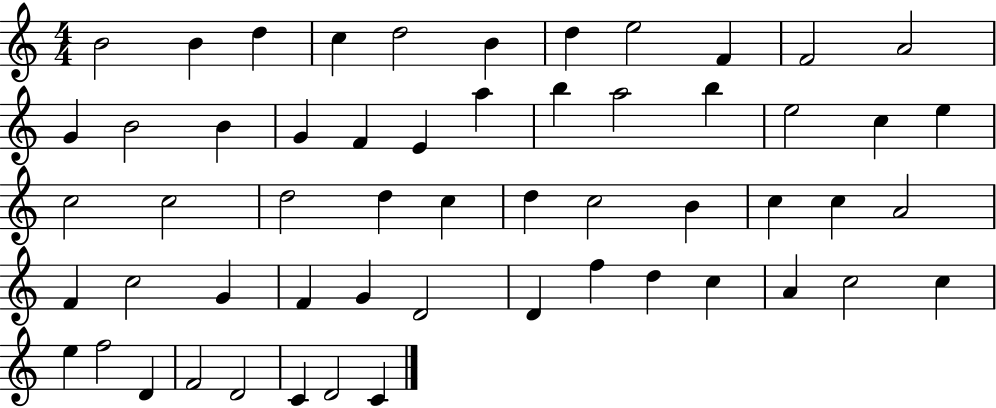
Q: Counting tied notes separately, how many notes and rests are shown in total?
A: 56